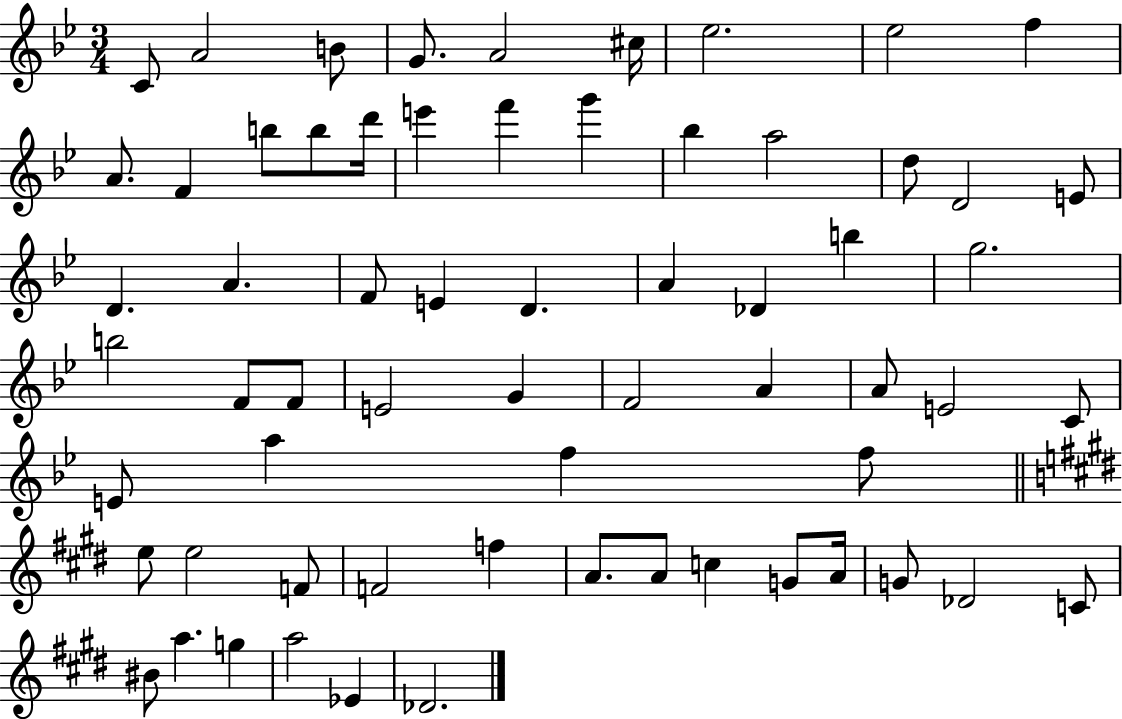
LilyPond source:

{
  \clef treble
  \numericTimeSignature
  \time 3/4
  \key bes \major
  c'8 a'2 b'8 | g'8. a'2 cis''16 | ees''2. | ees''2 f''4 | \break a'8. f'4 b''8 b''8 d'''16 | e'''4 f'''4 g'''4 | bes''4 a''2 | d''8 d'2 e'8 | \break d'4. a'4. | f'8 e'4 d'4. | a'4 des'4 b''4 | g''2. | \break b''2 f'8 f'8 | e'2 g'4 | f'2 a'4 | a'8 e'2 c'8 | \break e'8 a''4 f''4 f''8 | \bar "||" \break \key e \major e''8 e''2 f'8 | f'2 f''4 | a'8. a'8 c''4 g'8 a'16 | g'8 des'2 c'8 | \break bis'8 a''4. g''4 | a''2 ees'4 | des'2. | \bar "|."
}